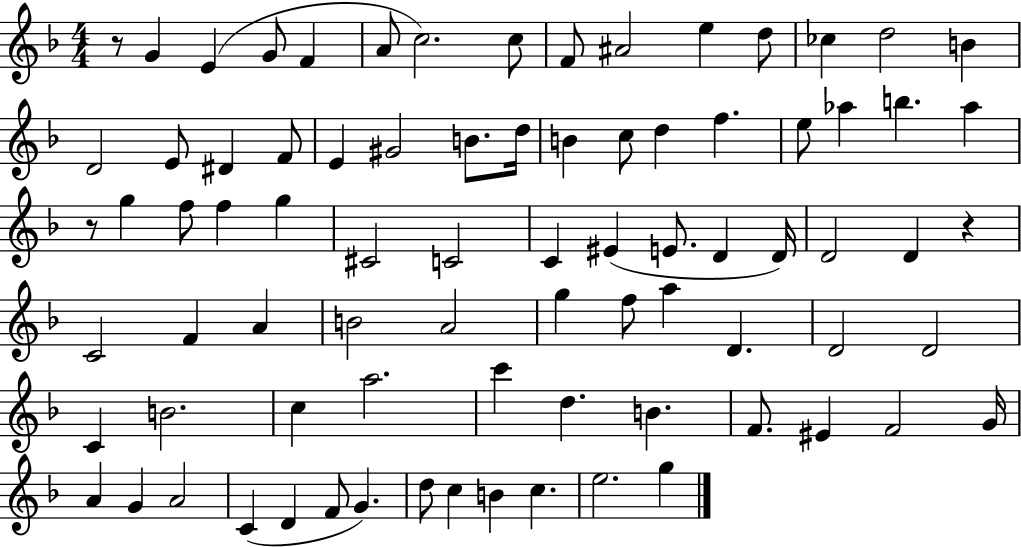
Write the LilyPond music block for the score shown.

{
  \clef treble
  \numericTimeSignature
  \time 4/4
  \key f \major
  r8 g'4 e'4( g'8 f'4 | a'8 c''2.) c''8 | f'8 ais'2 e''4 d''8 | ces''4 d''2 b'4 | \break d'2 e'8 dis'4 f'8 | e'4 gis'2 b'8. d''16 | b'4 c''8 d''4 f''4. | e''8 aes''4 b''4. aes''4 | \break r8 g''4 f''8 f''4 g''4 | cis'2 c'2 | c'4 eis'4( e'8. d'4 d'16) | d'2 d'4 r4 | \break c'2 f'4 a'4 | b'2 a'2 | g''4 f''8 a''4 d'4. | d'2 d'2 | \break c'4 b'2. | c''4 a''2. | c'''4 d''4. b'4. | f'8. eis'4 f'2 g'16 | \break a'4 g'4 a'2 | c'4( d'4 f'8 g'4.) | d''8 c''4 b'4 c''4. | e''2. g''4 | \break \bar "|."
}